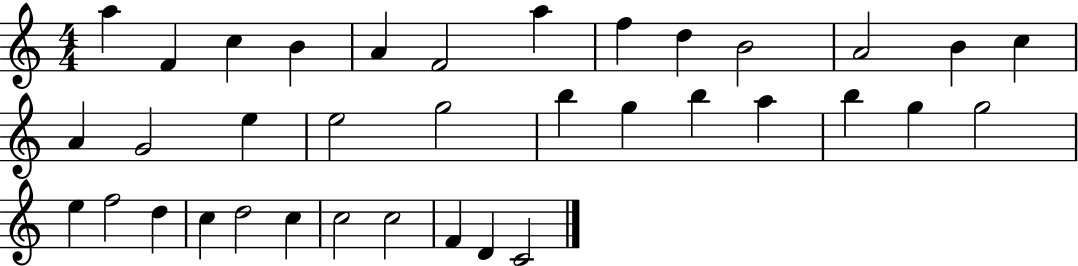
X:1
T:
M:4/4
L:1/8
K:C
a2 F2 c2 B2 | A2 F4 a2 | f2 d2 B4 | A4 B2 c2 |
A2 G4 e2 | e4 g4 | b2 g2 b2 a2 | b2 g2 g4 |
e2 f4 d2 | c2 d4 c2 | c4 c4 | F2 D2 C4 |]